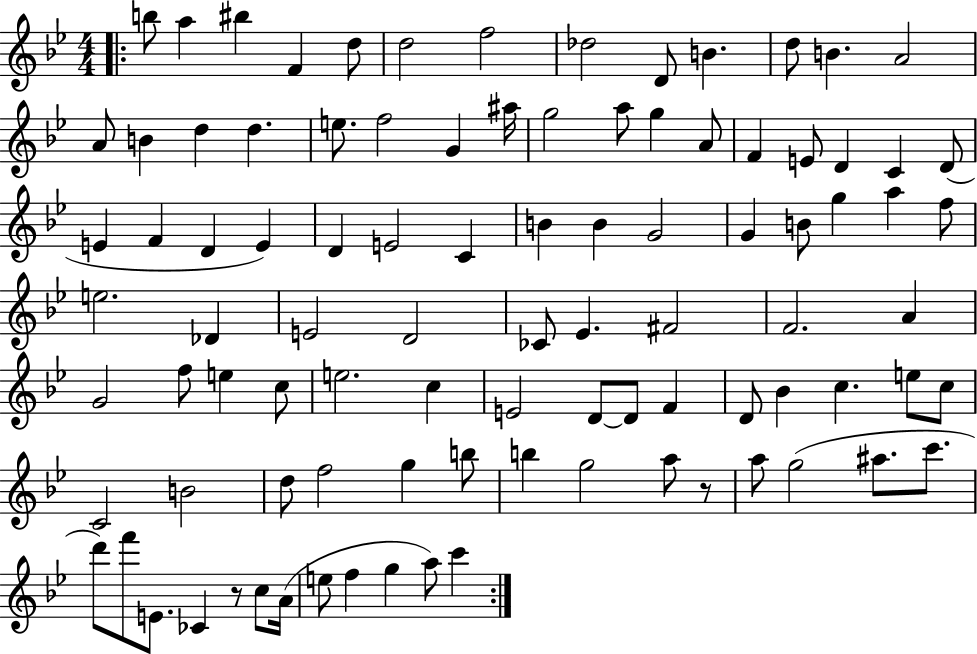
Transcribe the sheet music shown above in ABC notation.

X:1
T:
M:4/4
L:1/8
K:Bb
|: =b a2 ^b2 F2 d | d4 f4 | _d4 =D =B3 | d =B3 A4 |
A =B2 d2 d3 | =e3/2 f4 G2 ^a/2 | g4 a g2 A | F2 =E D2 C2 (D |
=E2 F2 D2 =E2) | D2 =E4 C2 | =B2 =B2 G4 | G2 =B g2 a2 f |
=e6 _D2 | =E4 D4 | _C E3 ^F4 | F6 A2 |
G4 f =e2 c | =e6 c2 | =E4 D- D F2 | D B2 c3 =e c |
C4 =B4 | d f4 g2 =b | =b2 g4 a z | a (g4 ^a3/2 c'3/2 |
d') f' =E3/2 _C2 z =c (A/2 | =e f2 g2 a) c'2 :|